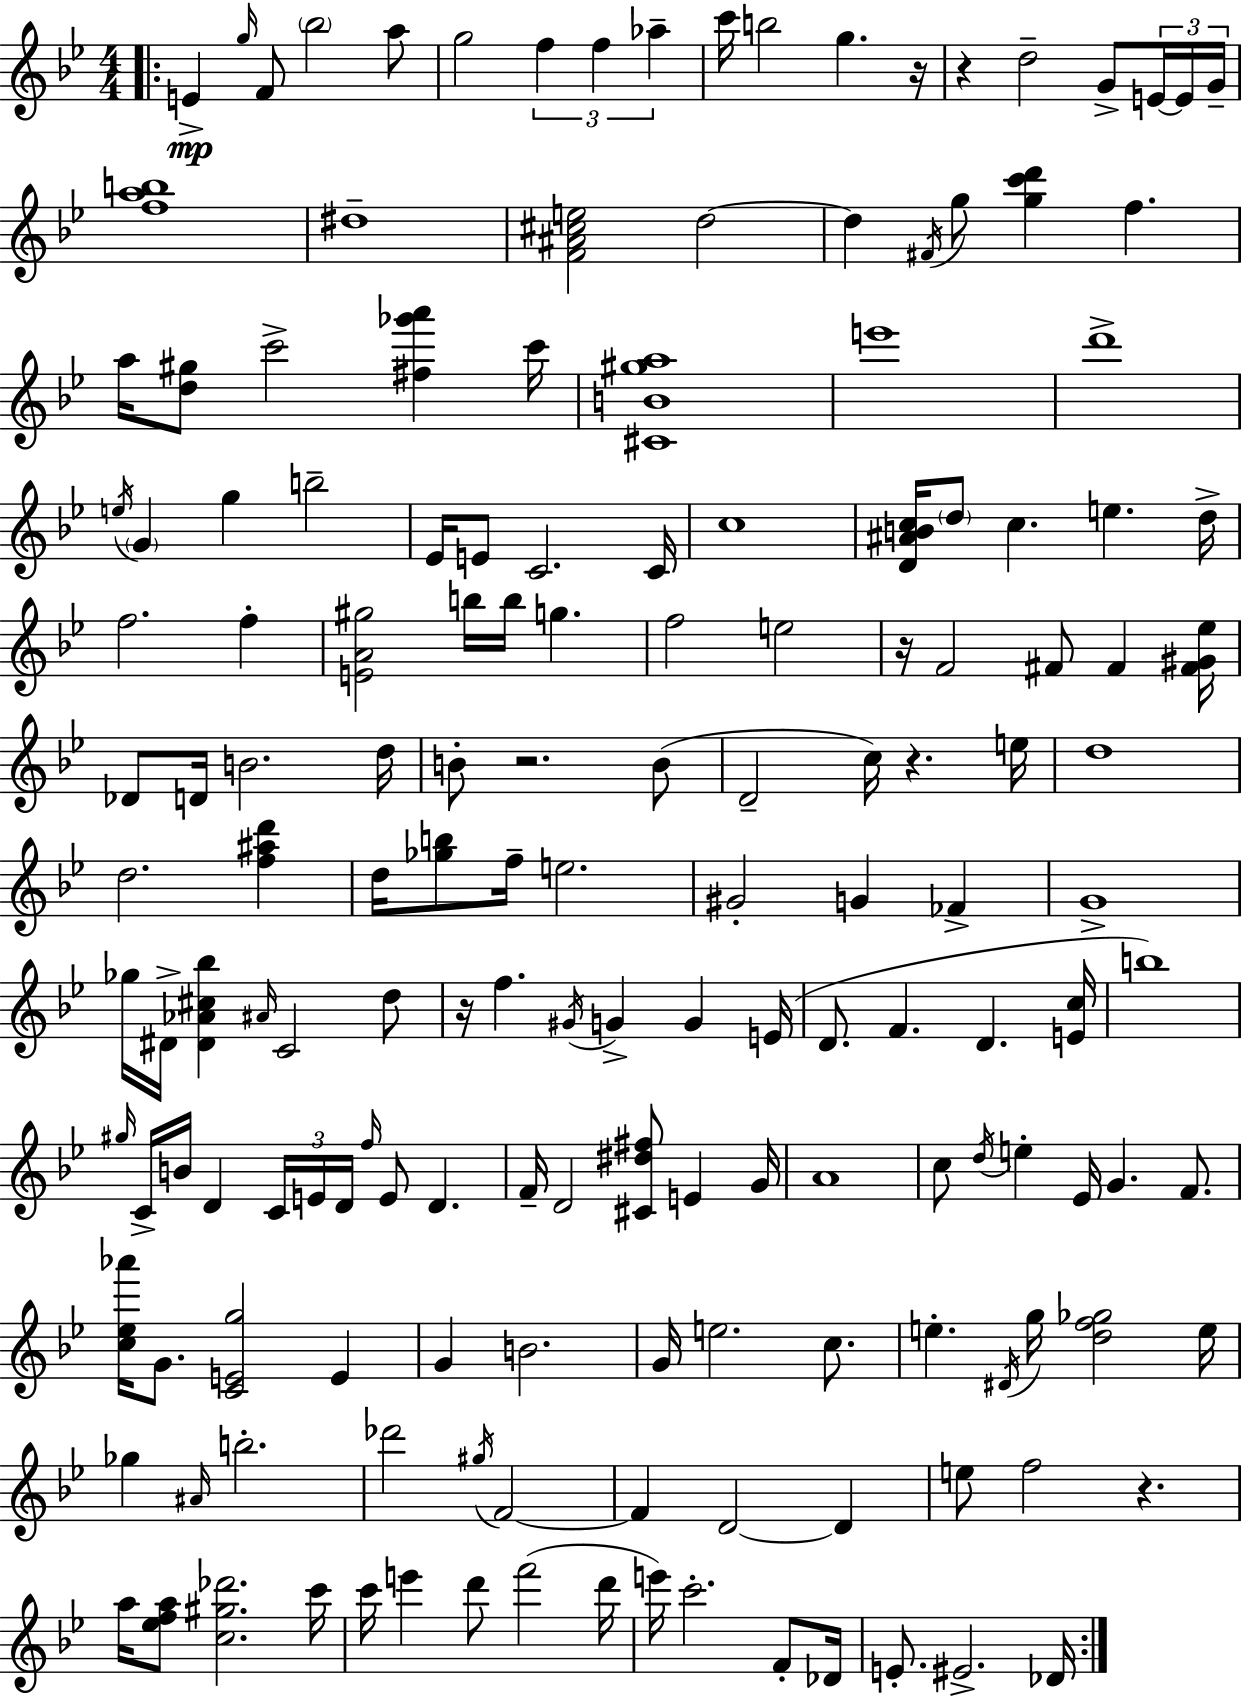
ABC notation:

X:1
T:
M:4/4
L:1/8
K:Bb
|: !mp!!accent!=E2 {g/2} F b4 a | g4 (3f2 f2 !tenuto!_a2 | c'/2 =b4 g3 z/2 | z2 !tenuto!d4 !accent!G (3=E/2- =E/2 !tenuto!G/2 |
[fa=b]8 | !tenuto!^d8 | [F^A^c=e]4 d4- | d2 {/^F/2} g [gc'd']2 =f3 |
a/2 [d^g] !accent!c'4 [^f_g'a']2 c'/2 | [^C=B^ga]8 | =e'8 | !accent!d'8 |
{/=e/2} G2 g2 !tenuto!=b4 | E/2 =E C6 C/2 | c8 | [D^A=Bc]/2 d c3 =e3 !accent!d/2 |
f6 .f2 | [=EA^g]4 =b/2 =b/2 =g3 | f4 =e4 | z/2 F4 ^F ^F2 [^F^Ge]/2 |
_D =D/2 =B6 =d/2 | .=B z6 (=B | !tenuto!D4 c/2) z3 =e/2 | d8 |
d6 [f^ad']2 | d/2 [_g=b] !tenuto!f/2 =e6 | .^G4 =G2 !accent!_F2 | !accent!G8 |
_g/2 !accent!^D/2 [^D_A^cb]2 {^A/2} =C4 =d | z/2 f3 {/^G/2} !accent!=G2 =G2 (=E/2 | D3/2 F3 D3 [=Ec]/2 | =b8) |
{^g/2} !accent!C/2 =B/2 D2 (3C/2 =E/2 D/2 {f/2} =E D3 | !tenuto!F/2 D4 [^C^d^f] =E2 G/2 | A8 | c {/d/2} .=e2 _E/2 G3 F3/2 |
[ce_a']/2 G3/2 [C=Eg]4 =E2 | G2 =B6 | G/2 =e6 c3/2 | .=e3 {/^D/2} g/2 [=df_g]4 =e/2 |
_g2 {^A/2} .=b6 | _d'4 {/^g/2} F4- | F2 D4- D2 | =e f4 z3 |
a/2 [efa] [c^g_d']6 c'/2 | c'/2 =e'2 d' (f'4 d'/2 | =e'/2) .c'6 .F _D/2 | .=E3/2 !accent!^E6 _D/2 :|